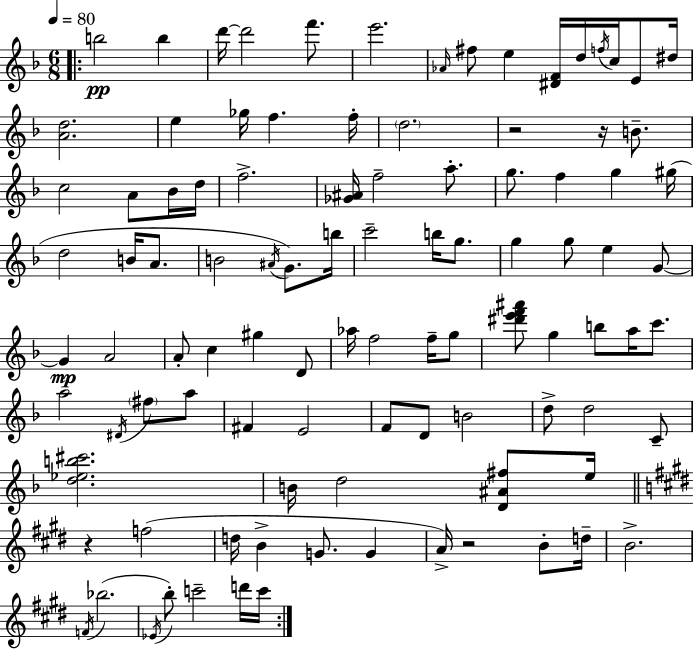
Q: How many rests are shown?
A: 4